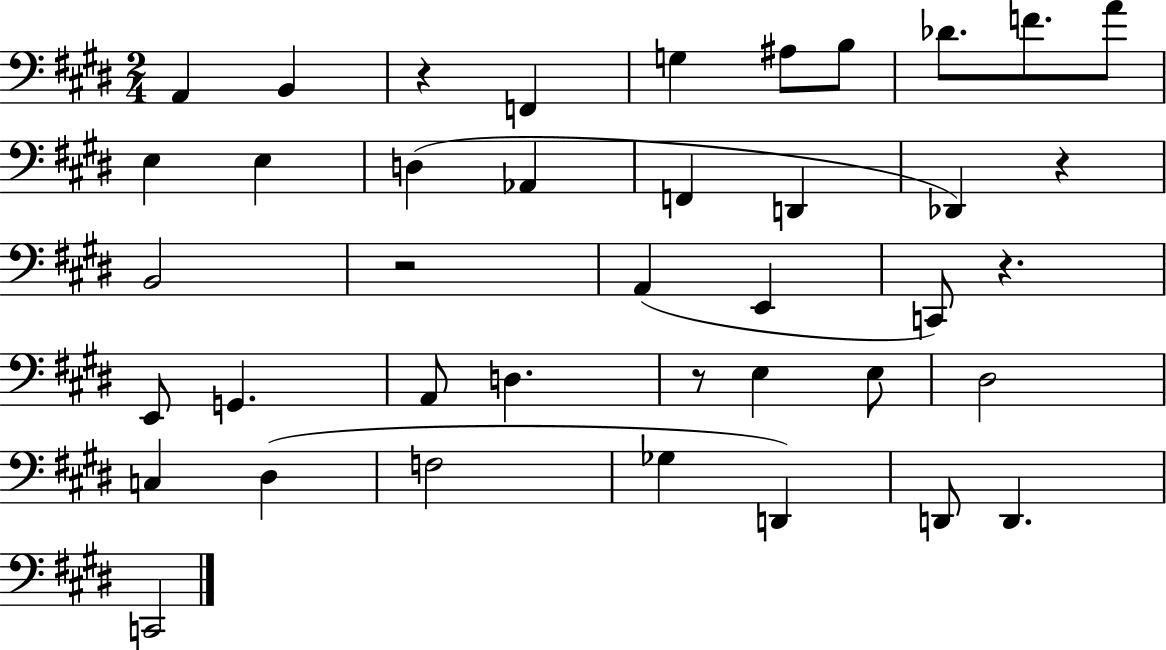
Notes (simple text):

A2/q B2/q R/q F2/q G3/q A#3/e B3/e Db4/e. F4/e. A4/e E3/q E3/q D3/q Ab2/q F2/q D2/q Db2/q R/q B2/h R/h A2/q E2/q C2/e R/q. E2/e G2/q. A2/e D3/q. R/e E3/q E3/e D#3/h C3/q D#3/q F3/h Gb3/q D2/q D2/e D2/q. C2/h